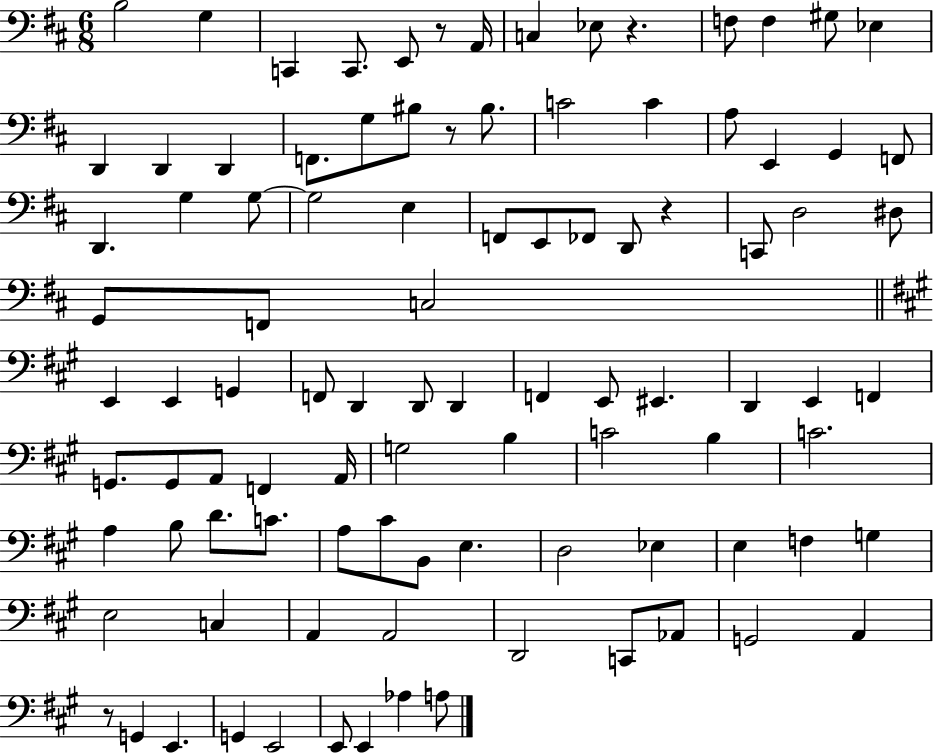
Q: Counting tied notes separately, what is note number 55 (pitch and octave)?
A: G2